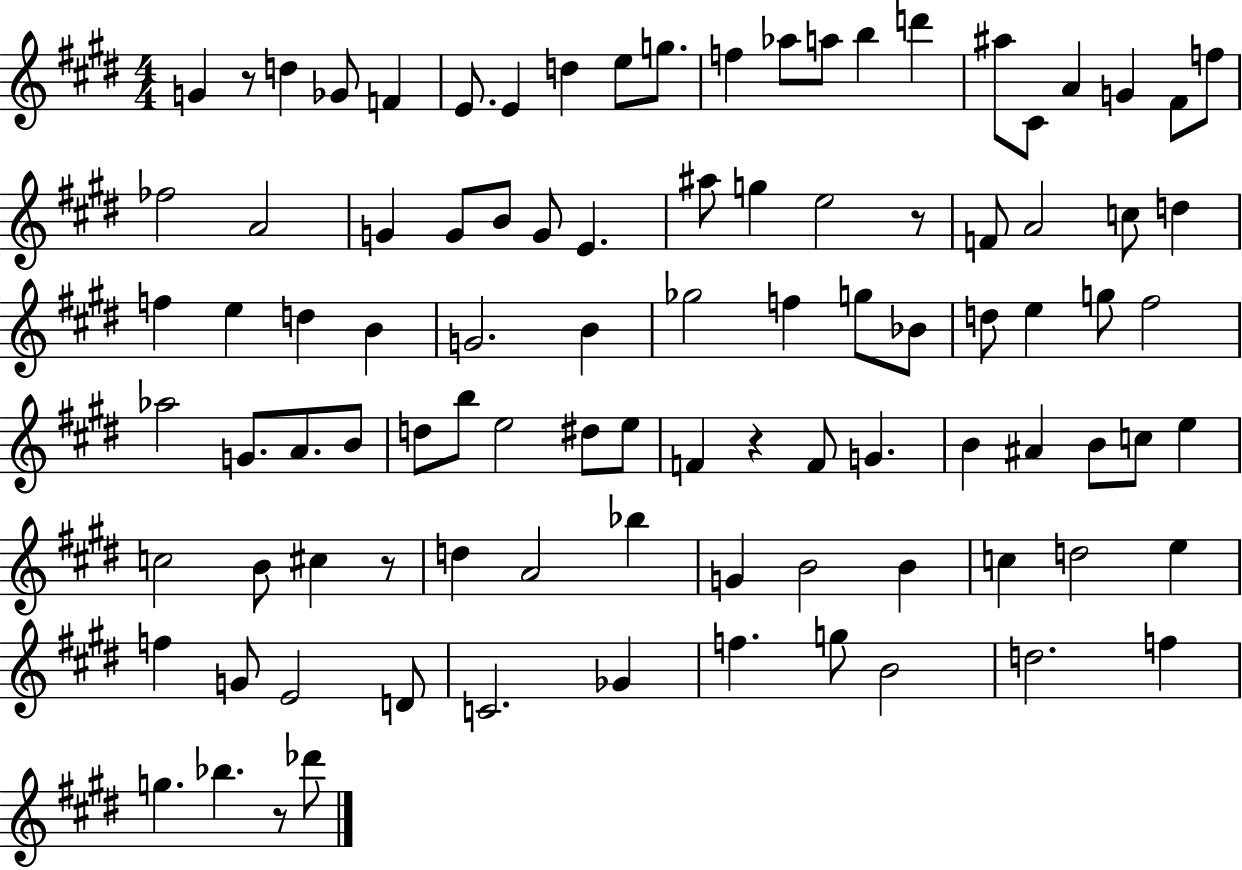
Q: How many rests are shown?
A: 5